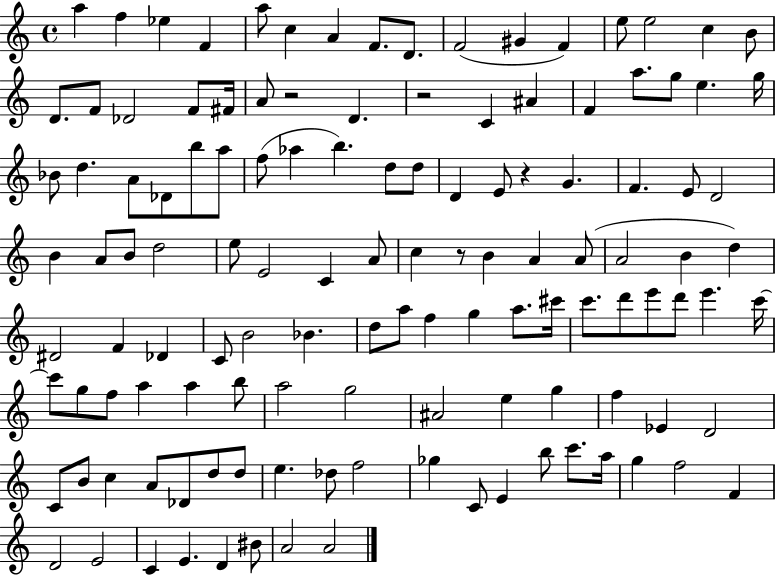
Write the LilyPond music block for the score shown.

{
  \clef treble
  \time 4/4
  \defaultTimeSignature
  \key c \major
  a''4 f''4 ees''4 f'4 | a''8 c''4 a'4 f'8. d'8. | f'2( gis'4 f'4) | e''8 e''2 c''4 b'8 | \break d'8. f'8 des'2 f'8 fis'16 | a'8 r2 d'4. | r2 c'4 ais'4 | f'4 a''8. g''8 e''4. g''16 | \break bes'8 d''4. a'8 des'8 b''8 a''8 | f''8( aes''4 b''4.) d''8 d''8 | d'4 e'8 r4 g'4. | f'4. e'8 d'2 | \break b'4 a'8 b'8 d''2 | e''8 e'2 c'4 a'8 | c''4 r8 b'4 a'4 a'8( | a'2 b'4 d''4) | \break dis'2 f'4 des'4 | c'8 b'2 bes'4. | d''8 a''8 f''4 g''4 a''8. cis'''16 | c'''8. d'''8 e'''8 d'''8 e'''4. c'''16~ | \break c'''8 g''8 f''8 a''4 a''4 b''8 | a''2 g''2 | ais'2 e''4 g''4 | f''4 ees'4 d'2 | \break c'8 b'8 c''4 a'8 des'8 d''8 d''8 | e''4. des''8 f''2 | ges''4 c'8 e'4 b''8 c'''8. a''16 | g''4 f''2 f'4 | \break d'2 e'2 | c'4 e'4. d'4 bis'8 | a'2 a'2 | \bar "|."
}